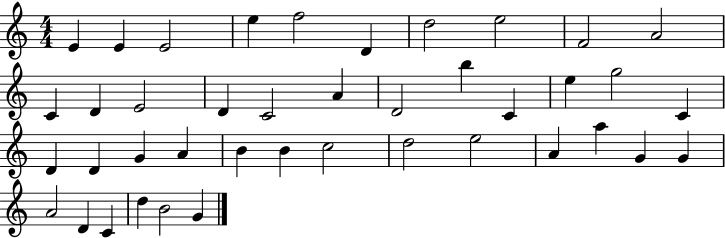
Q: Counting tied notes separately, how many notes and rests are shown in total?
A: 41